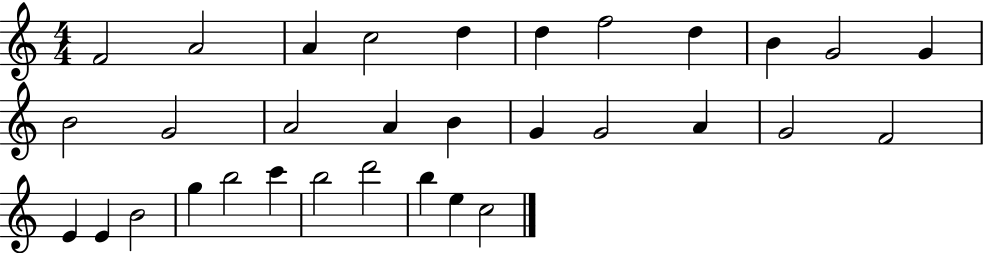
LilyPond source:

{
  \clef treble
  \numericTimeSignature
  \time 4/4
  \key c \major
  f'2 a'2 | a'4 c''2 d''4 | d''4 f''2 d''4 | b'4 g'2 g'4 | \break b'2 g'2 | a'2 a'4 b'4 | g'4 g'2 a'4 | g'2 f'2 | \break e'4 e'4 b'2 | g''4 b''2 c'''4 | b''2 d'''2 | b''4 e''4 c''2 | \break \bar "|."
}